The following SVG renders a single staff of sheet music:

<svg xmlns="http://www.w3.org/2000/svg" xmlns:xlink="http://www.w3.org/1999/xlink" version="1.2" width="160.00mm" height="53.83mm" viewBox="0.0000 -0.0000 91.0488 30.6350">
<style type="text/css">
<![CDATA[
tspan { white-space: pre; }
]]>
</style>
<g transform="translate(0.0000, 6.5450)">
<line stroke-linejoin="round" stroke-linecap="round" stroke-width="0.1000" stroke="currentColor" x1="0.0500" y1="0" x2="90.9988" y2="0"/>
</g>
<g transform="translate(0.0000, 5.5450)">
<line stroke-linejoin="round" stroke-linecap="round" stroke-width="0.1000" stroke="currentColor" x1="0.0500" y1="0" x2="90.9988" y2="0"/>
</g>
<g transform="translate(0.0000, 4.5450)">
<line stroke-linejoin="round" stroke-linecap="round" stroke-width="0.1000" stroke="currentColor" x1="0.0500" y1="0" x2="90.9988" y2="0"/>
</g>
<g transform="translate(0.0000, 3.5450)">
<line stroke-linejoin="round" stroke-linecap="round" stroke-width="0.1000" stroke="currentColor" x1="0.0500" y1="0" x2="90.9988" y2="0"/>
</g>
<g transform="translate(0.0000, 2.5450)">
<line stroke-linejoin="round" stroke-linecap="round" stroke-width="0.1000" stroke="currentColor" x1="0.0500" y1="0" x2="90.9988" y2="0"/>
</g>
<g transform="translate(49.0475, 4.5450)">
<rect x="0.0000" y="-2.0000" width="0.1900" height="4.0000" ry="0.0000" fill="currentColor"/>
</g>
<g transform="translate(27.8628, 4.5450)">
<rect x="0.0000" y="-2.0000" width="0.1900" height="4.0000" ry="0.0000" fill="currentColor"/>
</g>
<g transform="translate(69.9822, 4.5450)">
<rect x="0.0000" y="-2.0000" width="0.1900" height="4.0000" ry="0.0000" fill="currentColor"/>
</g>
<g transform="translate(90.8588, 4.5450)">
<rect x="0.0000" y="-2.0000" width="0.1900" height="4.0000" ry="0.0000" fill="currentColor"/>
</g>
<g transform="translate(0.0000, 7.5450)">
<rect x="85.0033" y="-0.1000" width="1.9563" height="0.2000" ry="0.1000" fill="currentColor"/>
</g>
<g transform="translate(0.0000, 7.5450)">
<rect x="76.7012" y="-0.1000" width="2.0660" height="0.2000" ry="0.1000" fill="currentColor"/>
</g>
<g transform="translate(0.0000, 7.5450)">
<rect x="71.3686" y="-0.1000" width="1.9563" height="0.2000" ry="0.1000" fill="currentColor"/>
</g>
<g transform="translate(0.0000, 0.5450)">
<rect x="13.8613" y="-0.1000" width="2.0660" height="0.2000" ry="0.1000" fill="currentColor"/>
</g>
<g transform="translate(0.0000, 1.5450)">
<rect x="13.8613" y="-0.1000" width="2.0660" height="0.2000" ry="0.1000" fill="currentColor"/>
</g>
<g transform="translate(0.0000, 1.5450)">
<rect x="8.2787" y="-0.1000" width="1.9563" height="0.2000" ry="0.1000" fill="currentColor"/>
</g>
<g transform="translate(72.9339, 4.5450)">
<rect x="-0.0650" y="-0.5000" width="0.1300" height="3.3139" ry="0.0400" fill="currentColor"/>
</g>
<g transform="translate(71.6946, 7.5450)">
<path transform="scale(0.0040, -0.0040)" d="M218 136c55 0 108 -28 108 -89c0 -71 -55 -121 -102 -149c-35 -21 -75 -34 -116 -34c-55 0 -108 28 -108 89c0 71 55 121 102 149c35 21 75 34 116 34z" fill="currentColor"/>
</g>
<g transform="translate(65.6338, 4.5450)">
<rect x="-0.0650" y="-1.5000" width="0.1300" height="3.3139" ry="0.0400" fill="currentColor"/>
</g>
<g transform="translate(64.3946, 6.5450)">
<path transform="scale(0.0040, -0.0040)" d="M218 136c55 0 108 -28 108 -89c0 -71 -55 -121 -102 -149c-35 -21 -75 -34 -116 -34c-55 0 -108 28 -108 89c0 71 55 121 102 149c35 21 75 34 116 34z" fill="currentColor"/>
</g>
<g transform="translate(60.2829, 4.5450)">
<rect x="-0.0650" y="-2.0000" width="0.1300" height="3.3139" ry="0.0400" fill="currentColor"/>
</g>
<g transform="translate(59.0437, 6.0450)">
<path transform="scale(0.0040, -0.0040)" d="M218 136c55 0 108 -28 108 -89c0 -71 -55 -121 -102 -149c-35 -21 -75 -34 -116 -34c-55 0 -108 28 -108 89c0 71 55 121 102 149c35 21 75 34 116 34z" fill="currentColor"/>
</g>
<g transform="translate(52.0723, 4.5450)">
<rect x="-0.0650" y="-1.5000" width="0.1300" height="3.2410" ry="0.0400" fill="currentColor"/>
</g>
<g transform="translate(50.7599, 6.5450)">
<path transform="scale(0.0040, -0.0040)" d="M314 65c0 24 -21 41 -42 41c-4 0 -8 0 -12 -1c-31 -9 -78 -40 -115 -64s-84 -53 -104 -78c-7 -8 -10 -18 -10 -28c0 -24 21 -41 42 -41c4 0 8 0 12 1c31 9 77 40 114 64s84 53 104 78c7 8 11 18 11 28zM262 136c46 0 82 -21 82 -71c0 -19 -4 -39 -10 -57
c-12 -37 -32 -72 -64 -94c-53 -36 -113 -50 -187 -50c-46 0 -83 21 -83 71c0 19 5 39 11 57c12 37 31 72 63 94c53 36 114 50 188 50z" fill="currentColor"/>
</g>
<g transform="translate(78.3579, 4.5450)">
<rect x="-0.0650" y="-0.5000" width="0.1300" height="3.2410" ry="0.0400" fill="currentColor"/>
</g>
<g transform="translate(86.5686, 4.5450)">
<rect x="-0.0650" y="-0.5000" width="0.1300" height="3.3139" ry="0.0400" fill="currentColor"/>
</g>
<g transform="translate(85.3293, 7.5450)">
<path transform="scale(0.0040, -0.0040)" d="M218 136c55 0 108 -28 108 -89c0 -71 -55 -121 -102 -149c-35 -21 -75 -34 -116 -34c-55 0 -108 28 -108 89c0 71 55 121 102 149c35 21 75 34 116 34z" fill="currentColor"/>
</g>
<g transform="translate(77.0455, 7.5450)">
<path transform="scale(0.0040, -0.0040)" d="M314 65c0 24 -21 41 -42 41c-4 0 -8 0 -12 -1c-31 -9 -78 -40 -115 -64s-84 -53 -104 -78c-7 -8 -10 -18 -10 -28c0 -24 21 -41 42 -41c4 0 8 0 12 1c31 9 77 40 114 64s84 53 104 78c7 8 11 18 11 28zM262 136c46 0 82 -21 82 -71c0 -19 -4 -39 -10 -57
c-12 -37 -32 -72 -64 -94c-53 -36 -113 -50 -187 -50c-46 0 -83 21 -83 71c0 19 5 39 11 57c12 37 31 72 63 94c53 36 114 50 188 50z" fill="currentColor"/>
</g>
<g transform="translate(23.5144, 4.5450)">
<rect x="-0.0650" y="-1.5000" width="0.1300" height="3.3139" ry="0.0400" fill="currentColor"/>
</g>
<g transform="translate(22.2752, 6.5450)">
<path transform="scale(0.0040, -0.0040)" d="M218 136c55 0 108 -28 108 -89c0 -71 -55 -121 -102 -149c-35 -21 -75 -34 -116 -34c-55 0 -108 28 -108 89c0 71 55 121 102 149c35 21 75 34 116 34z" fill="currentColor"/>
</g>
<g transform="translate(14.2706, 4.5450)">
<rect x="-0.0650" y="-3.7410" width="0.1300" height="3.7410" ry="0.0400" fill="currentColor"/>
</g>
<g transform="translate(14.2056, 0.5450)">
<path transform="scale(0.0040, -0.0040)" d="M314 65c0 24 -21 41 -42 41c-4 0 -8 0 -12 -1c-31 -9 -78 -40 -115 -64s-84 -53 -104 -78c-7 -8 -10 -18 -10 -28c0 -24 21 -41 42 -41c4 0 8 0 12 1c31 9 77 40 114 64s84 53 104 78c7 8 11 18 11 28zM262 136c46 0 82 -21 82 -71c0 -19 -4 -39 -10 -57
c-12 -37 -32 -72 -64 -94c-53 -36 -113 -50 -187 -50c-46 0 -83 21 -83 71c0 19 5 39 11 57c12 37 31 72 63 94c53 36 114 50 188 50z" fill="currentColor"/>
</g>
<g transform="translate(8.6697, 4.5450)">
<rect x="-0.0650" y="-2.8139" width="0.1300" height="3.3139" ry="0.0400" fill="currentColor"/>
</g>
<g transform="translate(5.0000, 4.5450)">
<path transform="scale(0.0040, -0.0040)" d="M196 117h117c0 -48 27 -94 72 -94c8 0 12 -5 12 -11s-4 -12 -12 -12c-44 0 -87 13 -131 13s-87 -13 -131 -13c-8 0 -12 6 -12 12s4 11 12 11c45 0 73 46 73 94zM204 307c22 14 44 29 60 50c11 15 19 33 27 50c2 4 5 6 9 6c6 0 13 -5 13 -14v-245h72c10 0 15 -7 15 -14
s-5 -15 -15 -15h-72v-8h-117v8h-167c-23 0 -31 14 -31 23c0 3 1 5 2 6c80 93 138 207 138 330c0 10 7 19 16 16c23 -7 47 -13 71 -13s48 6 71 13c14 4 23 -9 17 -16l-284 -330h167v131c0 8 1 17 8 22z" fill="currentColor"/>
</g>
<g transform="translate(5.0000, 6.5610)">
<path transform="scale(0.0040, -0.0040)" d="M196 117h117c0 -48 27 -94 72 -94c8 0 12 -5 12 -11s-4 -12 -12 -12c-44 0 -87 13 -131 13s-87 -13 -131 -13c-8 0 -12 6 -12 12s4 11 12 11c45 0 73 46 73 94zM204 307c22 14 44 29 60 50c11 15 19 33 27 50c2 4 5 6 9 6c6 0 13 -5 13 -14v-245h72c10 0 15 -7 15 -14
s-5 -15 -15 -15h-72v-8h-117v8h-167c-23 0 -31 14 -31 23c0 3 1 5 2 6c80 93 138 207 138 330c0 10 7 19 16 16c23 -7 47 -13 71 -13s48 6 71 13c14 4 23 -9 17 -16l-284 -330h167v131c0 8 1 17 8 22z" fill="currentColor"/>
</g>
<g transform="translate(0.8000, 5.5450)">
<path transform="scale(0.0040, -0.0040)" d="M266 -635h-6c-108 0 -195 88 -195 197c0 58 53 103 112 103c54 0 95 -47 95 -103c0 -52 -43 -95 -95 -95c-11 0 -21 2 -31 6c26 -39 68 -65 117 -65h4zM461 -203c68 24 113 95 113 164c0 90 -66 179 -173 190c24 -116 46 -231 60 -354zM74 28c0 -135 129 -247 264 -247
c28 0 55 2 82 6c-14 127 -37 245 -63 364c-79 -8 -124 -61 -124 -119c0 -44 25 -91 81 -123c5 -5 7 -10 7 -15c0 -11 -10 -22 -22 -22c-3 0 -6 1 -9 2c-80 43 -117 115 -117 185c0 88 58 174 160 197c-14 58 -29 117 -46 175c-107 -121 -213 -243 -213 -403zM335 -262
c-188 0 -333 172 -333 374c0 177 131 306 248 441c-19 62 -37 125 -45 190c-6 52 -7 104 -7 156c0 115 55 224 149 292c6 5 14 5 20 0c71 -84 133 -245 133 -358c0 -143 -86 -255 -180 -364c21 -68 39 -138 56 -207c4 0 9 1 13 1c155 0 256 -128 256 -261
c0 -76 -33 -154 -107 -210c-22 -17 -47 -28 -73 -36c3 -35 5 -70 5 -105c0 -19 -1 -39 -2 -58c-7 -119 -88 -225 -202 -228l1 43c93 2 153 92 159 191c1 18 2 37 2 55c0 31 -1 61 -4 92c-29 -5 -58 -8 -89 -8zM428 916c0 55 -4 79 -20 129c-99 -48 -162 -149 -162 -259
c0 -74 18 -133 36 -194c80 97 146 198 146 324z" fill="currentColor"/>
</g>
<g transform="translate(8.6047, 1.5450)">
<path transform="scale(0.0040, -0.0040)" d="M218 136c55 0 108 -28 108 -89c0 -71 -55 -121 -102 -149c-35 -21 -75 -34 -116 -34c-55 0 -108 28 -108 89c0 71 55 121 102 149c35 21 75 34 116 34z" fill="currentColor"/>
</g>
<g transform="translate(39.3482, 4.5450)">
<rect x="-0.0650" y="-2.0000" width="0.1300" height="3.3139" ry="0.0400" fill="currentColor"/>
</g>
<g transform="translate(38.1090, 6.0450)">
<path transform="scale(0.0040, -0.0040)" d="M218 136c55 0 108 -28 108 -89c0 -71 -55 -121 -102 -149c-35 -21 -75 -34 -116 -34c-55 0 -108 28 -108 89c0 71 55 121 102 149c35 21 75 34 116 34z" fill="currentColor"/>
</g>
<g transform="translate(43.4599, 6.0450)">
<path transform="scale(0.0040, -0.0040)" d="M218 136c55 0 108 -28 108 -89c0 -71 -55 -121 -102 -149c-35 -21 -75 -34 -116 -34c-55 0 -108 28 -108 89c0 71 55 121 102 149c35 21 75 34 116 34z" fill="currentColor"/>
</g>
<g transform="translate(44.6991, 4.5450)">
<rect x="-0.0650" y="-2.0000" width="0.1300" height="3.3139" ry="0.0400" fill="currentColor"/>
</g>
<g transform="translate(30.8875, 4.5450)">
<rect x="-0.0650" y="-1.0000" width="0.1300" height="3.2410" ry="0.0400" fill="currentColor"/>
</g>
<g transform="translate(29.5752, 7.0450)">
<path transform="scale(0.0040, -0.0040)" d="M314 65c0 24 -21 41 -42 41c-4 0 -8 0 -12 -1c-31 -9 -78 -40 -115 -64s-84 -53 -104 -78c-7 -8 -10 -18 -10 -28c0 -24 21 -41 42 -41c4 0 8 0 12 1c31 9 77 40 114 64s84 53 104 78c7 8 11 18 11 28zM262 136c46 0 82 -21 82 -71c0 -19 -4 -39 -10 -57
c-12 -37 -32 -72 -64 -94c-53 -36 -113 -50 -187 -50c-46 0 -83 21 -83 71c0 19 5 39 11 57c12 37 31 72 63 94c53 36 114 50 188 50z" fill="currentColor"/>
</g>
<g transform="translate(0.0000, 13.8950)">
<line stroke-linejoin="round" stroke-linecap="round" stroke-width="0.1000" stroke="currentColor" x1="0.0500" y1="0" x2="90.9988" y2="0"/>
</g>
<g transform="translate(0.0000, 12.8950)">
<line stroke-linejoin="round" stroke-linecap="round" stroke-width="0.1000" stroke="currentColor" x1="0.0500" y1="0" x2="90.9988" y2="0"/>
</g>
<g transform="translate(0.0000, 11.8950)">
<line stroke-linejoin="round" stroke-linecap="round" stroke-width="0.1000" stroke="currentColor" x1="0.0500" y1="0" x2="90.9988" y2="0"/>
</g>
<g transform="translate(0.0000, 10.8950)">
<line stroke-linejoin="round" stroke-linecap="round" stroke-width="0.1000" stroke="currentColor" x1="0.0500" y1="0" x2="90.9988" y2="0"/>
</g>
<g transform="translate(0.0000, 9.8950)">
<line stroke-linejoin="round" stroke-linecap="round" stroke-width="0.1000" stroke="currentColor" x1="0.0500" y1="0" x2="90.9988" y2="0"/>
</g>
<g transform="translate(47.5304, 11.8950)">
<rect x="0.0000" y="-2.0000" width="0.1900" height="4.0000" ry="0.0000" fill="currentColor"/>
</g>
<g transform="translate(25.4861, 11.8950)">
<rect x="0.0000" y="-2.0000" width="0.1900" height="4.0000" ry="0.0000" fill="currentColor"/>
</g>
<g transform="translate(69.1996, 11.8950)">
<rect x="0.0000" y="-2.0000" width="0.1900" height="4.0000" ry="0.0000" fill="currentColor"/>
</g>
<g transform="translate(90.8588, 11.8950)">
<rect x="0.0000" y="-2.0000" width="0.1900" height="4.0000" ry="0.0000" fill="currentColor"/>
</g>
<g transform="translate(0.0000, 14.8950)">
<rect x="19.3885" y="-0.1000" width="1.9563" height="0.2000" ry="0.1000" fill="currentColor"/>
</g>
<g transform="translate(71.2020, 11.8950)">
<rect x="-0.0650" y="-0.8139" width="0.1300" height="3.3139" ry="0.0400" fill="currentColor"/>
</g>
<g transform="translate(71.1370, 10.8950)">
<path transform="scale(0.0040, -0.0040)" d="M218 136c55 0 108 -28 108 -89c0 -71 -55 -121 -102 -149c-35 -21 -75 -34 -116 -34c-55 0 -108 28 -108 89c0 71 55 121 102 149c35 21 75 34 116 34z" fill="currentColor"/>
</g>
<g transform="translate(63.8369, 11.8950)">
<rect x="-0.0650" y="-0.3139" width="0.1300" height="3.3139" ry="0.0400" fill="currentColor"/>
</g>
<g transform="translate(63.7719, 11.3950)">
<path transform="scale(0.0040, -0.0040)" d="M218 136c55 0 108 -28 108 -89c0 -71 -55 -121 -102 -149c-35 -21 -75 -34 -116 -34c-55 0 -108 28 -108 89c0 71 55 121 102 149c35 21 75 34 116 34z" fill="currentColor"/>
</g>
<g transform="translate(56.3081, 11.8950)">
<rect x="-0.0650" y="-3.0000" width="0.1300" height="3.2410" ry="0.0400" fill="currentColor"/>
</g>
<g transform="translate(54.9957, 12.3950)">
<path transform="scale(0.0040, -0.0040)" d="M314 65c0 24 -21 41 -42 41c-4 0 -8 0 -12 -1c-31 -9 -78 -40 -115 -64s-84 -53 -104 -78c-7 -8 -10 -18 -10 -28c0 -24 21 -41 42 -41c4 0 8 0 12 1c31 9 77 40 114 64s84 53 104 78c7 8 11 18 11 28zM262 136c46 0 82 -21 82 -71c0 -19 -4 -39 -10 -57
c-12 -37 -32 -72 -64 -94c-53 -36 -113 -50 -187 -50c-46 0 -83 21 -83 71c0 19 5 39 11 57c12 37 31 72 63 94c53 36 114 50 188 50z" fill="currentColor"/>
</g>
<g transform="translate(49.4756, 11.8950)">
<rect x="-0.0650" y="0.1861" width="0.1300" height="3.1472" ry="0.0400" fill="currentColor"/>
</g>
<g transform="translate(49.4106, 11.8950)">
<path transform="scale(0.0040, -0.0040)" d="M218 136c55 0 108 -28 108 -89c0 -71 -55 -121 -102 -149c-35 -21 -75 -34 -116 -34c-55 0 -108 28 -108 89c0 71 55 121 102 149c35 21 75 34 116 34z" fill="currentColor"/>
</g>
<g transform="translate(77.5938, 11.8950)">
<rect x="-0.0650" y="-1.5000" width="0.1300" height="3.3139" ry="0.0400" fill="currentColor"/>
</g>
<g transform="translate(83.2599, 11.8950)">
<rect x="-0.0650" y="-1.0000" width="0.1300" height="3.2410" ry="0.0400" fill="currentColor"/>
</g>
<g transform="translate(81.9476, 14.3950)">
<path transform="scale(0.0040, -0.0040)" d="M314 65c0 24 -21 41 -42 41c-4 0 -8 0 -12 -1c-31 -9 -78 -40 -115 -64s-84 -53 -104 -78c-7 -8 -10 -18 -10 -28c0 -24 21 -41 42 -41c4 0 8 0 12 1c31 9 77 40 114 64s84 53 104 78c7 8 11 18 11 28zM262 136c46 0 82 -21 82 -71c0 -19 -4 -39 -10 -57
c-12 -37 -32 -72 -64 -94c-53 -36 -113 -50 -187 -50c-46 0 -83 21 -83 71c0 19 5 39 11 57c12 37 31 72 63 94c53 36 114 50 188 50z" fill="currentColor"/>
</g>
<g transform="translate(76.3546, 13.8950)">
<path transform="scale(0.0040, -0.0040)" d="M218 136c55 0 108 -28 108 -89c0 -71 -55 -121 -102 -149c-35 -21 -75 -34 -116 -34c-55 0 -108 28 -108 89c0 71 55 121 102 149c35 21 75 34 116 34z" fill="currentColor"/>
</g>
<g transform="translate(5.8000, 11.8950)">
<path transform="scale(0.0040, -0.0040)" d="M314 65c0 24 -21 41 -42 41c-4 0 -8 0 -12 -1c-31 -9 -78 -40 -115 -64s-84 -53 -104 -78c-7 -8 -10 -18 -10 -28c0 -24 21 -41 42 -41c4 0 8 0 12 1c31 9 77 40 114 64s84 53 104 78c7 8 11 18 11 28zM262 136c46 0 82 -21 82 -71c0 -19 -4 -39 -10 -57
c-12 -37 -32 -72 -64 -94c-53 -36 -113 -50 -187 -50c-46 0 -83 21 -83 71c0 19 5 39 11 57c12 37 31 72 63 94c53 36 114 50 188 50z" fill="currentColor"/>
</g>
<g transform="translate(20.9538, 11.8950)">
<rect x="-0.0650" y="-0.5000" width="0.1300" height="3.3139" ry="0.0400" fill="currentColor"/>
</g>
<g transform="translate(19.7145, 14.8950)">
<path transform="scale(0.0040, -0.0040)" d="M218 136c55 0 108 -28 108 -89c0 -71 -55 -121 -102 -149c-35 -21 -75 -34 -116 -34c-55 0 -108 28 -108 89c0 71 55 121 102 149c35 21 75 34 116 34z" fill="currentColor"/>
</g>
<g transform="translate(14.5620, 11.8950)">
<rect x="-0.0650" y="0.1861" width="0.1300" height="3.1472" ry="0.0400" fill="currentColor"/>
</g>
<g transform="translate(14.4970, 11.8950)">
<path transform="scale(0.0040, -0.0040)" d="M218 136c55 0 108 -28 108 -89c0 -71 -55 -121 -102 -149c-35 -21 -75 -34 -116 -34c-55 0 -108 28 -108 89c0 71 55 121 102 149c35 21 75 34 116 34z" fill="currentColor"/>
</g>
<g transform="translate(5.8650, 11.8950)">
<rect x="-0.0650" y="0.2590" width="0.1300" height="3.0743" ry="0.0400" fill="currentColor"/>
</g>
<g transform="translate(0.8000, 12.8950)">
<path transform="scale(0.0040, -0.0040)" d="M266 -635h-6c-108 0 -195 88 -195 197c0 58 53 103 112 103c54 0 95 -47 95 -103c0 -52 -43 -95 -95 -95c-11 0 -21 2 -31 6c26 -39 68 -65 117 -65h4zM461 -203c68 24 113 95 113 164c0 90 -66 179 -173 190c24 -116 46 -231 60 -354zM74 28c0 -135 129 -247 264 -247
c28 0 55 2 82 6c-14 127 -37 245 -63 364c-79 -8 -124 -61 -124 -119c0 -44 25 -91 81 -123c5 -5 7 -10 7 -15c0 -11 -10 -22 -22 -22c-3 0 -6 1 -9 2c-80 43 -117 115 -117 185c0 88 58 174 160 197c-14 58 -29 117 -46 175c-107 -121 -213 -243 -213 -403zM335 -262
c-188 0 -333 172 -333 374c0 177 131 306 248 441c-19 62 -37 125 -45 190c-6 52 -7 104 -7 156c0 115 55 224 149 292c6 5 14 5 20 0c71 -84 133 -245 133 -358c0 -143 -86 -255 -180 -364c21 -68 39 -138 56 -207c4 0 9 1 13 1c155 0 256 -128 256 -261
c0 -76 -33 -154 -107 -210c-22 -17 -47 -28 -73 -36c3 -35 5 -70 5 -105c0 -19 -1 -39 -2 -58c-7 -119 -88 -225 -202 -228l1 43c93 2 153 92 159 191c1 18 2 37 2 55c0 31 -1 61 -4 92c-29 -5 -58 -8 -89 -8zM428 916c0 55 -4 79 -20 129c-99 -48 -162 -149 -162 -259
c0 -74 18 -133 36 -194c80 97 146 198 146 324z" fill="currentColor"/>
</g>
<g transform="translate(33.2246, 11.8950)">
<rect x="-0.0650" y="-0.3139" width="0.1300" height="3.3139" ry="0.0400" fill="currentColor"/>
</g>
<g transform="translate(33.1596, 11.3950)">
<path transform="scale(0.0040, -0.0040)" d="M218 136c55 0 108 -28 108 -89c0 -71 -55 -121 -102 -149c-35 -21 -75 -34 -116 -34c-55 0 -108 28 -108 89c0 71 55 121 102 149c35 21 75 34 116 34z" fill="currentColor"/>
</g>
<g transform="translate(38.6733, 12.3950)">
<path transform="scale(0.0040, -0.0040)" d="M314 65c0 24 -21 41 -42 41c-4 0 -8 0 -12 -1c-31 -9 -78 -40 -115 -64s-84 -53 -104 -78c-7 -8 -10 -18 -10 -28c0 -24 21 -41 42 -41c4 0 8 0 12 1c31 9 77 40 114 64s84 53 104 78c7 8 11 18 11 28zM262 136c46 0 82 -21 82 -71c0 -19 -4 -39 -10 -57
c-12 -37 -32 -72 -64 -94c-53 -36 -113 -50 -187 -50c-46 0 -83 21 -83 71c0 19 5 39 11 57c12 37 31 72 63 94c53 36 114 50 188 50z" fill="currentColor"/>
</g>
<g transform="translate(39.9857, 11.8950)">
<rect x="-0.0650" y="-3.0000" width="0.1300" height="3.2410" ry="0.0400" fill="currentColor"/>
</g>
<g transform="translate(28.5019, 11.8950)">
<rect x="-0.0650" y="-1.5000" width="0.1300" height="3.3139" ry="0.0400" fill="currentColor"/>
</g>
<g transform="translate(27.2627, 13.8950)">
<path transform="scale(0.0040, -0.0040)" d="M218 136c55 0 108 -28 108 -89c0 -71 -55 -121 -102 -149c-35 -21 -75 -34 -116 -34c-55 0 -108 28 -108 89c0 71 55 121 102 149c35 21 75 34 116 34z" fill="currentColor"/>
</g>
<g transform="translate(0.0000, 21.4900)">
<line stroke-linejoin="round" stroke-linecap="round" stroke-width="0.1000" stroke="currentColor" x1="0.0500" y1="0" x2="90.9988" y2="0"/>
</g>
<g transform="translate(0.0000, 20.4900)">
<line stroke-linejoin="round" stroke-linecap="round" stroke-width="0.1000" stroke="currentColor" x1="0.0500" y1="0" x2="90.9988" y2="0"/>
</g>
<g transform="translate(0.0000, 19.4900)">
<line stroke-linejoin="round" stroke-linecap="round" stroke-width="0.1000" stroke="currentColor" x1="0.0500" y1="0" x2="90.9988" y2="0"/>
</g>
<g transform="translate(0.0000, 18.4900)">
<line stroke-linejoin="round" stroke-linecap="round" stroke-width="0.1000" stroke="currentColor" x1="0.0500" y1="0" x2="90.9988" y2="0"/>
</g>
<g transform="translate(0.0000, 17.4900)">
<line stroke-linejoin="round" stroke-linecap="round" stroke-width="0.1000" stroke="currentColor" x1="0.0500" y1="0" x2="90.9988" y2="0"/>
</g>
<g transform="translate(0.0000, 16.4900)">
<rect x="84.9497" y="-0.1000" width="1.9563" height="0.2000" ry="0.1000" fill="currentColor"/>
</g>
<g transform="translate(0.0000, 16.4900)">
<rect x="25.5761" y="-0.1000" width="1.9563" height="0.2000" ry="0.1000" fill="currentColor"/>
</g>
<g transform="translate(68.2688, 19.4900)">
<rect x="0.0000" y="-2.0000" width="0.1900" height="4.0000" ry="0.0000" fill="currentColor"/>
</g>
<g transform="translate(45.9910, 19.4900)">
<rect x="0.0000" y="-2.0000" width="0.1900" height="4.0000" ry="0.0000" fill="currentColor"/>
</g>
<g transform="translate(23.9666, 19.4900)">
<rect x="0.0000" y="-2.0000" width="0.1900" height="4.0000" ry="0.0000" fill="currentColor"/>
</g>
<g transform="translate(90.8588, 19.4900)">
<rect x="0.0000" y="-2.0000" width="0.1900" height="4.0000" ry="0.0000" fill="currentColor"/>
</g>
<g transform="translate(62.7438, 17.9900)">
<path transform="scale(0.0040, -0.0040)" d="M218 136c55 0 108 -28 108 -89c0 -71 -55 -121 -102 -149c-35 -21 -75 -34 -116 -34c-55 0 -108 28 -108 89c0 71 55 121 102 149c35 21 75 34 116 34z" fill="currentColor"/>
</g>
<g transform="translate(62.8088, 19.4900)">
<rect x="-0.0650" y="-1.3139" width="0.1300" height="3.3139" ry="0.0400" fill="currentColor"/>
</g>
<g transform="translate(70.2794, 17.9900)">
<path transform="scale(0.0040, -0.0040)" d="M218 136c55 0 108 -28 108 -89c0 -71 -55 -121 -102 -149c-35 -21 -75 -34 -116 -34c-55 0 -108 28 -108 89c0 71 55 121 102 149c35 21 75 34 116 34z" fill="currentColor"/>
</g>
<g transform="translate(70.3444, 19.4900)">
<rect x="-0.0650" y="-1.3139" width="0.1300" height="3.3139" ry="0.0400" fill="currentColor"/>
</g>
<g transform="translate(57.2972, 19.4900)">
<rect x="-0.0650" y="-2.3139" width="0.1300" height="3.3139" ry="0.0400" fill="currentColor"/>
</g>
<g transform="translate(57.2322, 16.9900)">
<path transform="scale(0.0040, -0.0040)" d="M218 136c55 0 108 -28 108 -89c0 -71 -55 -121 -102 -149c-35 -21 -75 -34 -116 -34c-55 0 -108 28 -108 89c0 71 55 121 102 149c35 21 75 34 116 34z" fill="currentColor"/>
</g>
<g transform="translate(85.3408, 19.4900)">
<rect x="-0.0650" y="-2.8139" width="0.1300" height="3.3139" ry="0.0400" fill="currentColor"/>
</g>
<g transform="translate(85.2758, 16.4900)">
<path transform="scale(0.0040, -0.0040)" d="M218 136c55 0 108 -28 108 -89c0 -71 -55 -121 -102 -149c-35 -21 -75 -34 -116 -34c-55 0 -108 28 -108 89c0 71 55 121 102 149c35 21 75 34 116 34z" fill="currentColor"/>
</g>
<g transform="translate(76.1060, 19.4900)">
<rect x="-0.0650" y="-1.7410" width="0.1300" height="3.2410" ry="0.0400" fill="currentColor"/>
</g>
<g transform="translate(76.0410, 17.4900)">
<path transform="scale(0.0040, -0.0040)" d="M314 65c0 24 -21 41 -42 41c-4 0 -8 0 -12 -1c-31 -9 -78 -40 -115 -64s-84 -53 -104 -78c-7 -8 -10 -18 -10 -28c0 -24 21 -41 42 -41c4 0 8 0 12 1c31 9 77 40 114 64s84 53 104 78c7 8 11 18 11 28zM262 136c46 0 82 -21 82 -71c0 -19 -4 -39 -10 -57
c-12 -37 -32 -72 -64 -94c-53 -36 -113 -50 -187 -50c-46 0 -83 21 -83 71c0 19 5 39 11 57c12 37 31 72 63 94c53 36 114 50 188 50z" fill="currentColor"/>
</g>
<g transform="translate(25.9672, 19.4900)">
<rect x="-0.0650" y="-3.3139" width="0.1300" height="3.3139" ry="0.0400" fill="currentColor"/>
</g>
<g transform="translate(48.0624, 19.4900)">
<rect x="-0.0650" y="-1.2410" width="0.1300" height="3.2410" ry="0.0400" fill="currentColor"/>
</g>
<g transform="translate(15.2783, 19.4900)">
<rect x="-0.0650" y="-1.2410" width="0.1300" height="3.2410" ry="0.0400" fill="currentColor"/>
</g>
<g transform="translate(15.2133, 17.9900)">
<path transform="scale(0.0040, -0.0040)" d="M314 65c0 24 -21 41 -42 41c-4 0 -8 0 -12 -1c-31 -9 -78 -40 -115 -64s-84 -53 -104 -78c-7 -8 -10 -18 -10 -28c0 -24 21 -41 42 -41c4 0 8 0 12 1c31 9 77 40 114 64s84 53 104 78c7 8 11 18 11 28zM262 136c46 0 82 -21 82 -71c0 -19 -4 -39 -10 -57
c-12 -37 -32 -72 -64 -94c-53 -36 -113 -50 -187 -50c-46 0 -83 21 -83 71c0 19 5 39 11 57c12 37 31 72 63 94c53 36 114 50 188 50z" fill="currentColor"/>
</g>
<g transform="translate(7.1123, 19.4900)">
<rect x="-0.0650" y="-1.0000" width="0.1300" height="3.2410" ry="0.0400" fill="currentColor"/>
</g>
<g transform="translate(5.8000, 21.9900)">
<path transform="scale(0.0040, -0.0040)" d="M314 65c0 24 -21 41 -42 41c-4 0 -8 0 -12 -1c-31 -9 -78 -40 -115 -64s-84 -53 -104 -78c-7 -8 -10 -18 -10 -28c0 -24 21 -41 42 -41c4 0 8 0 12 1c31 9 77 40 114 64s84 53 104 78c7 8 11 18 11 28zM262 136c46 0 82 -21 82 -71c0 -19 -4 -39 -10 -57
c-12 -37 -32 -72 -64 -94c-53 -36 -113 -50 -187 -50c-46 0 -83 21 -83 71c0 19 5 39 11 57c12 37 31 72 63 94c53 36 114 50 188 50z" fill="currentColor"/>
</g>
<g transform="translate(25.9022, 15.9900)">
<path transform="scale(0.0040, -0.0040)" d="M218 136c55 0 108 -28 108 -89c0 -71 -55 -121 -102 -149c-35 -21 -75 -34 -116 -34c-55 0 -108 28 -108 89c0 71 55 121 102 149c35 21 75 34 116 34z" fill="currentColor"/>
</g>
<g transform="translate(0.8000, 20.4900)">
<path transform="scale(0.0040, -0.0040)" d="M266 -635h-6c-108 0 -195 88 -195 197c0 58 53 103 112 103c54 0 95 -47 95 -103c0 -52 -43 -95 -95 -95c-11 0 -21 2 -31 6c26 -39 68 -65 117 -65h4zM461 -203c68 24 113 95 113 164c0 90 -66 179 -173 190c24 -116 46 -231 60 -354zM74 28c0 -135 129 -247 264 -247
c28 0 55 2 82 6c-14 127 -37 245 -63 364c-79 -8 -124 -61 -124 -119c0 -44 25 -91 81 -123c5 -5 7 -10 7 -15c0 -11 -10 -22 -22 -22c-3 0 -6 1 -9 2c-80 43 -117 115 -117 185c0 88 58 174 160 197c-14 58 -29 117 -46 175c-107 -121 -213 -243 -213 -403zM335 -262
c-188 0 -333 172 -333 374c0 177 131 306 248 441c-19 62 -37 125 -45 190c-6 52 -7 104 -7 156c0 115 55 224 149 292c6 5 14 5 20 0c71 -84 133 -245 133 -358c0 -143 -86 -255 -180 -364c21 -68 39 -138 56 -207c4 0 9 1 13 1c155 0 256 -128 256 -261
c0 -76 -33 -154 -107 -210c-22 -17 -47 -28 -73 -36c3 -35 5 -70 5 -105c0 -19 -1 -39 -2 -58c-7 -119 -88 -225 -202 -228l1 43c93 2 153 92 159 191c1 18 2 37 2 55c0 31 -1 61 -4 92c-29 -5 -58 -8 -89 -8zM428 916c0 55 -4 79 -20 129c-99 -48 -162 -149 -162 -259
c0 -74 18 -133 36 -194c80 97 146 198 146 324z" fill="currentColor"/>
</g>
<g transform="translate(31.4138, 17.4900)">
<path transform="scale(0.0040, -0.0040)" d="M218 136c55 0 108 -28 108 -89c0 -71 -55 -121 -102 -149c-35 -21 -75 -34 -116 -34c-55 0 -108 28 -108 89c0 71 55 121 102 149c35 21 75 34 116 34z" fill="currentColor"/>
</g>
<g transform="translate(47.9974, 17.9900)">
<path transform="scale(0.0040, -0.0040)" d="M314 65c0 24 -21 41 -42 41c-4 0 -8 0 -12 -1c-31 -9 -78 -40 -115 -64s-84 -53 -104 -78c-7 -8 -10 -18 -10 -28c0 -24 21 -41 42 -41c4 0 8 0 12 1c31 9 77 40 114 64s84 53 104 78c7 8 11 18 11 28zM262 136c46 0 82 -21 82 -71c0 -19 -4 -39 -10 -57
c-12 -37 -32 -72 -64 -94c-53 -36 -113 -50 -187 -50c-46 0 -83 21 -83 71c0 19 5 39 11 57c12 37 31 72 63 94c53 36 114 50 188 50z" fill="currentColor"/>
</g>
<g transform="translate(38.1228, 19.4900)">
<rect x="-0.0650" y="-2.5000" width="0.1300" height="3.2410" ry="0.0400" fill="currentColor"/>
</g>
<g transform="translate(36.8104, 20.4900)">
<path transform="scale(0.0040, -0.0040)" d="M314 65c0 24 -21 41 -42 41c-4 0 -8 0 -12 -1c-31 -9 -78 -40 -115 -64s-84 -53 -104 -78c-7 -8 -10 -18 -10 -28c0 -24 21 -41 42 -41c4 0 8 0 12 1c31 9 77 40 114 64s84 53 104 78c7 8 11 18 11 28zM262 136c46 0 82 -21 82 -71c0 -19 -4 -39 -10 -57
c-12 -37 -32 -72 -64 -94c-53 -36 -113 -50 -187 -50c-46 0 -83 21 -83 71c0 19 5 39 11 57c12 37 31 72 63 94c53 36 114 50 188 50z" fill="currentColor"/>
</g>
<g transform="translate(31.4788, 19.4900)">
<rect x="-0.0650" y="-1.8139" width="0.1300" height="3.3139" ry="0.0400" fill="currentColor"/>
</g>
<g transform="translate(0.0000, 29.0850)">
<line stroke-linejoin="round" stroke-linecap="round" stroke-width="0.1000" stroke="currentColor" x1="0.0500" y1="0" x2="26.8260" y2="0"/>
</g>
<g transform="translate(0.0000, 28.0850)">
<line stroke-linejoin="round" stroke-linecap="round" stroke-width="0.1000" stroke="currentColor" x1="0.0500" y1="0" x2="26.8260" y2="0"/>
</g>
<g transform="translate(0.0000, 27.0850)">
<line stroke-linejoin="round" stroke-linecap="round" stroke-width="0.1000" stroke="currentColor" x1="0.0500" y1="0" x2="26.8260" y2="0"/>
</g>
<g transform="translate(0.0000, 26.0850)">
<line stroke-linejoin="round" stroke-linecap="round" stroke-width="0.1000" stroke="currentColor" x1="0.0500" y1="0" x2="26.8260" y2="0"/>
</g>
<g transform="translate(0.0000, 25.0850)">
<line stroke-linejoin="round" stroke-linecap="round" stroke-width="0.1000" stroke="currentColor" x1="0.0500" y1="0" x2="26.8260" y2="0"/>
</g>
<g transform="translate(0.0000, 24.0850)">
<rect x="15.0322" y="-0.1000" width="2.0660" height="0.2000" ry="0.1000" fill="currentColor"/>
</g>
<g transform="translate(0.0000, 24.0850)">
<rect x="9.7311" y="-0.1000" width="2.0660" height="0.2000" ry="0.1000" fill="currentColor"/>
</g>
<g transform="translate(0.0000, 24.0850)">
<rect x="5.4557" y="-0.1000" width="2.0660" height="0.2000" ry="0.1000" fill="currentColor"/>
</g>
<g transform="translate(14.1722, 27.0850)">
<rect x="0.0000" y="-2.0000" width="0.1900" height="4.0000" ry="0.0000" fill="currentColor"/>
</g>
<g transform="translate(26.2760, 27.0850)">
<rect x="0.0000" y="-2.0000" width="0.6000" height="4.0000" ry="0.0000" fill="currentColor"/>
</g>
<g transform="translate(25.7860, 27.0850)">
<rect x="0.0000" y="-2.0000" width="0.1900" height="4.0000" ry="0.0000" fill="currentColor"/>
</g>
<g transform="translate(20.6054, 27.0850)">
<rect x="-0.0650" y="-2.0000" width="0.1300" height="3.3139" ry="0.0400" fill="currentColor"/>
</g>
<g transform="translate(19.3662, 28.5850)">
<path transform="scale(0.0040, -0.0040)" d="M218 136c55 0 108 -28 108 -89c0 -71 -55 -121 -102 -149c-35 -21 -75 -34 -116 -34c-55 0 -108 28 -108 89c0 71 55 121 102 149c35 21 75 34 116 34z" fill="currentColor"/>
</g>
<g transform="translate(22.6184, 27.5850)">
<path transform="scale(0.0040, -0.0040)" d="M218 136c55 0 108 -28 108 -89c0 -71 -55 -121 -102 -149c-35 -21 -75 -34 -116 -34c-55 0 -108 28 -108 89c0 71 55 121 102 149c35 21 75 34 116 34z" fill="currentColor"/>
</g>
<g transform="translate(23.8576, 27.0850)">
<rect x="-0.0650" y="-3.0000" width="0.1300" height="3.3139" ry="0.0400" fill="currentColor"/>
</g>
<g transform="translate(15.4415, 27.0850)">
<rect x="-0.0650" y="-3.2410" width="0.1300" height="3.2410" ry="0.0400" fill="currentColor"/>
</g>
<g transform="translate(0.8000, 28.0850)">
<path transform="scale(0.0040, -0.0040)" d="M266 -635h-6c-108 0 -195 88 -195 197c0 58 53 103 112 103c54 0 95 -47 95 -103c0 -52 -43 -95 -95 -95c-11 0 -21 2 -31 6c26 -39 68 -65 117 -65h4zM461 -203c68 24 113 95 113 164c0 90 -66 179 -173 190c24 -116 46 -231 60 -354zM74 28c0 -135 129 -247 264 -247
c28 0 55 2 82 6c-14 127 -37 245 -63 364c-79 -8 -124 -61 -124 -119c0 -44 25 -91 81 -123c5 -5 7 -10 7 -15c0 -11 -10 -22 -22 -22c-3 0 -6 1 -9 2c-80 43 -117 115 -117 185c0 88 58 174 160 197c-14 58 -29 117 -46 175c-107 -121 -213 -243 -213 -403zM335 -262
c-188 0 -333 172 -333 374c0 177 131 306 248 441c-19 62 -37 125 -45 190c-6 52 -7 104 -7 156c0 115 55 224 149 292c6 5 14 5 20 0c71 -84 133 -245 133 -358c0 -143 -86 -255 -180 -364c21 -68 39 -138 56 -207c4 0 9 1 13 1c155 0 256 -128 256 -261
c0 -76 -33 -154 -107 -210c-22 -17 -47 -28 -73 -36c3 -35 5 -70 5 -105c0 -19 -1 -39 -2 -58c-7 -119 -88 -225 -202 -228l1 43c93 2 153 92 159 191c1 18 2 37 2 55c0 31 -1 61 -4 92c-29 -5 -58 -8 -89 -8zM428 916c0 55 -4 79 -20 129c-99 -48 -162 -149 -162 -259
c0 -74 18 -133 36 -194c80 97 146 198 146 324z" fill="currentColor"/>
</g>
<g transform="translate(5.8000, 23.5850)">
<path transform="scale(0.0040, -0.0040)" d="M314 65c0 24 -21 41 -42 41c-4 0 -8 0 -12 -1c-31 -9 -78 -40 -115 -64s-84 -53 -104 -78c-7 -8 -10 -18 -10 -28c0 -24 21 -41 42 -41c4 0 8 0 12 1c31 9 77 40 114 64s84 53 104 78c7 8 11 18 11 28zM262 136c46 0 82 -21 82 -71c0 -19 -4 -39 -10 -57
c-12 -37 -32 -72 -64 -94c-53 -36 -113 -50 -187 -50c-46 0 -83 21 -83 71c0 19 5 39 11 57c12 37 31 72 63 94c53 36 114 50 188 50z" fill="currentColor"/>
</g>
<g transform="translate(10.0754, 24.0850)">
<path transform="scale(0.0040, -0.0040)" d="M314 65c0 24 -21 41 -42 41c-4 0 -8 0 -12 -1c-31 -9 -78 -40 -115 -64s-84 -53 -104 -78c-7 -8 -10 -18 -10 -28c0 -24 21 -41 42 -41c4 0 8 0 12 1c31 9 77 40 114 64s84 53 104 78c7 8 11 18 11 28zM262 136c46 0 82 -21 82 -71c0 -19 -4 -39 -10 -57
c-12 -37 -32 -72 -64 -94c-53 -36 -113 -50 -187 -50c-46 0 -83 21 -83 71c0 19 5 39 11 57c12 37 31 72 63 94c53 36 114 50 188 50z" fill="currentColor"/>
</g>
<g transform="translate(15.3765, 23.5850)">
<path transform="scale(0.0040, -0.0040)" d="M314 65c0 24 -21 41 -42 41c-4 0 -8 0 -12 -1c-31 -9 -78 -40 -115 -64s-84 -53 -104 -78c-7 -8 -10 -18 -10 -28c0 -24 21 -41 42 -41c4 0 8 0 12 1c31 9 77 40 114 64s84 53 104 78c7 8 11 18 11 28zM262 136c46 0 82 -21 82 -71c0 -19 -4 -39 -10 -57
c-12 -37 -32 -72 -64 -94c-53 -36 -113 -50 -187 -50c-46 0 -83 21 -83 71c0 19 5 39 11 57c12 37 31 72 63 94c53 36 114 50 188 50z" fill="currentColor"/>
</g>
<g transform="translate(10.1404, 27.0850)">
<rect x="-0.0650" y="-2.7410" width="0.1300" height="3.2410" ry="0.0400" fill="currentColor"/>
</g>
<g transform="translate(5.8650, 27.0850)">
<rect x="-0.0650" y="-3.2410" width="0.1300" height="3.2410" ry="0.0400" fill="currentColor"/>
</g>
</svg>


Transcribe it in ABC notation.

X:1
T:
M:4/4
L:1/8
K:C
a2 c'4 E2 | D4 F2 F2 | E4 F2 E2 | C2 C4 C2 |
B4 B2 C2 | E2 c2 A4 | B2 A4 c2 | d2 E2 D4 |
D4 e4 | b2 f2 G4 | e4 g2 e2 | e2 f4 a2 |
b4 a4 | b4 F2 A2 |]